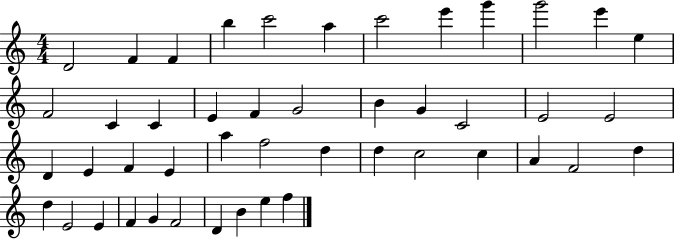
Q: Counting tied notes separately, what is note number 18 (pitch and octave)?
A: G4